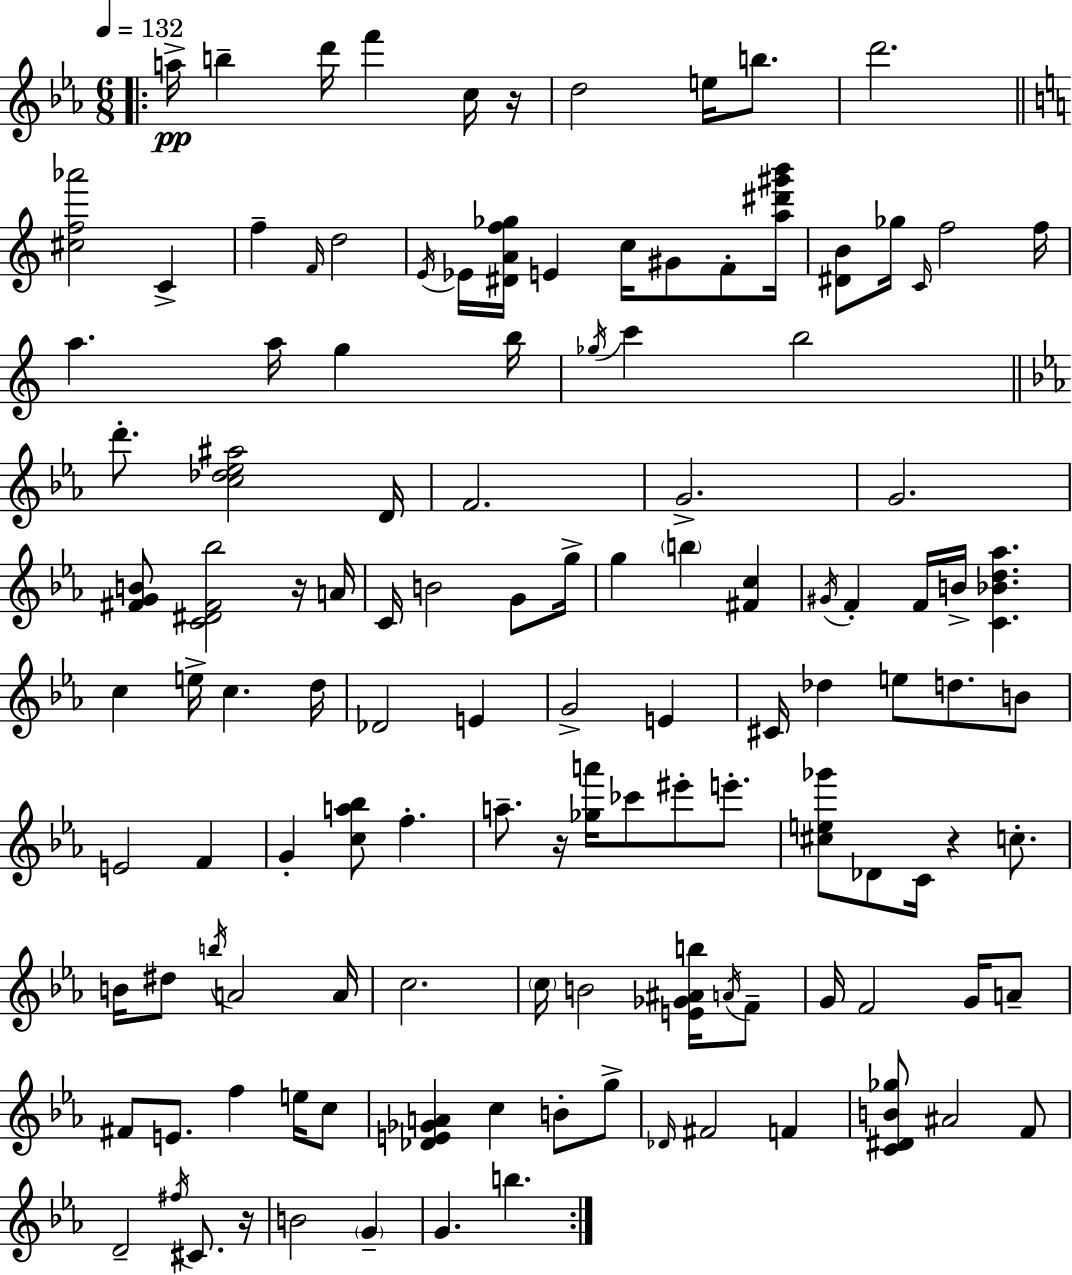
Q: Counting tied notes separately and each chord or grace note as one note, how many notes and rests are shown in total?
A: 124